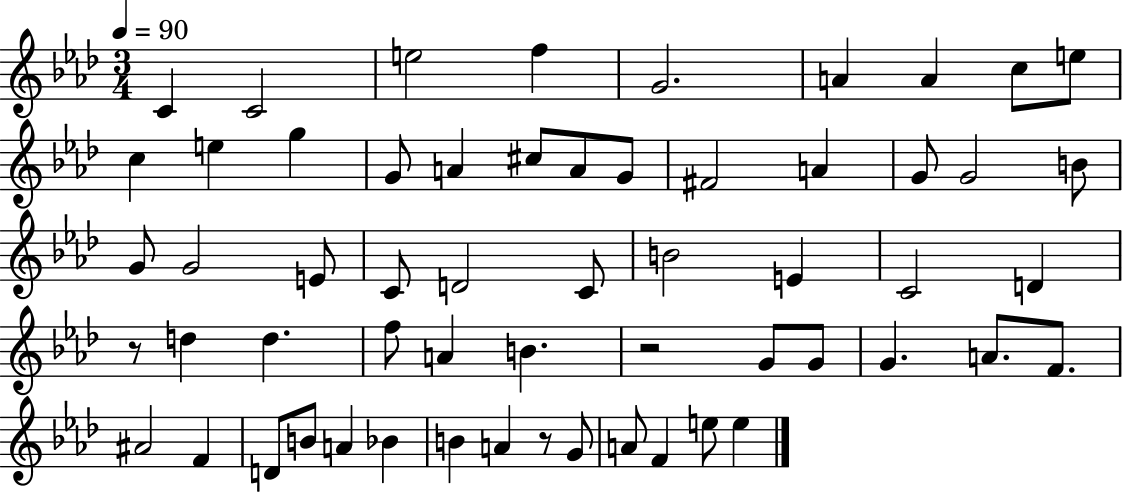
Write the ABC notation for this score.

X:1
T:
M:3/4
L:1/8
Q:1/4=90
K:Ab
C2 C4 | =e4 f2 | G6 | =A2 =A2 c =e |
c2 =e2 g2 | G =A2 ^c =A G | ^F4 =A2 | G G4 =B |
G G4 =E | C =D4 C | =B4 =E2 | C4 =D2 |
z =d2 =d3 | f =A2 =B3 | z4 G G | G3 =A3/2 F3/2 |
^A4 F2 | =D =B =A2 _B2 | =B2 =A2 z G | =A F2 =e =e2 |]